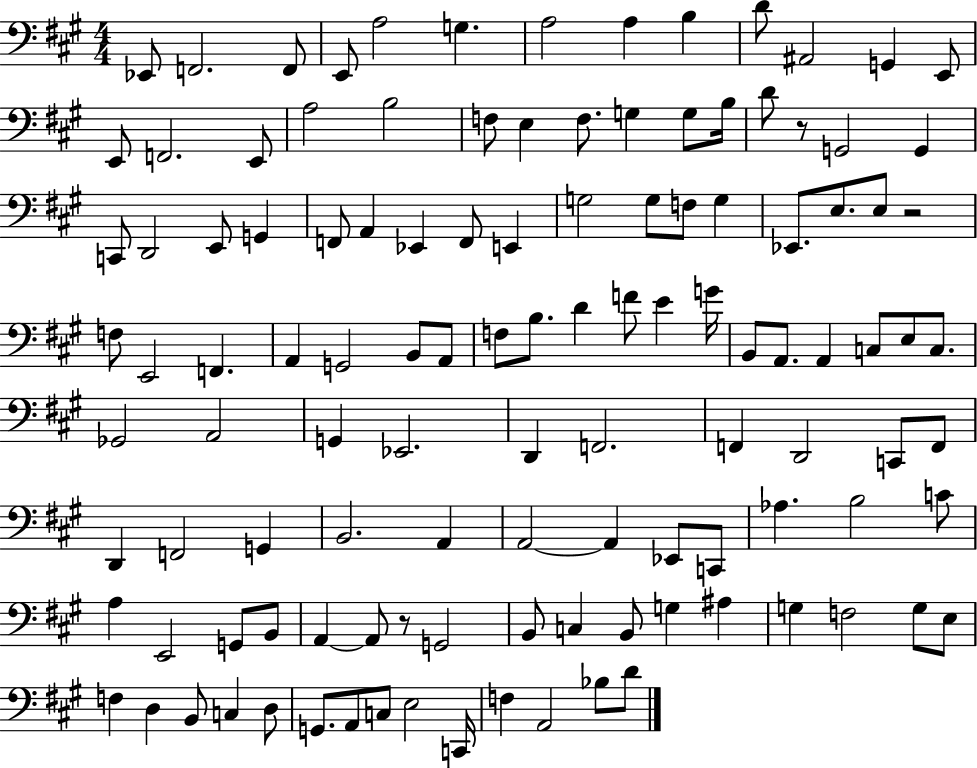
Eb2/e F2/h. F2/e E2/e A3/h G3/q. A3/h A3/q B3/q D4/e A#2/h G2/q E2/e E2/e F2/h. E2/e A3/h B3/h F3/e E3/q F3/e. G3/q G3/e B3/s D4/e R/e G2/h G2/q C2/e D2/h E2/e G2/q F2/e A2/q Eb2/q F2/e E2/q G3/h G3/e F3/e G3/q Eb2/e. E3/e. E3/e R/h F3/e E2/h F2/q. A2/q G2/h B2/e A2/e F3/e B3/e. D4/q F4/e E4/q G4/s B2/e A2/e. A2/q C3/e E3/e C3/e. Gb2/h A2/h G2/q Eb2/h. D2/q F2/h. F2/q D2/h C2/e F2/e D2/q F2/h G2/q B2/h. A2/q A2/h A2/q Eb2/e C2/e Ab3/q. B3/h C4/e A3/q E2/h G2/e B2/e A2/q A2/e R/e G2/h B2/e C3/q B2/e G3/q A#3/q G3/q F3/h G3/e E3/e F3/q D3/q B2/e C3/q D3/e G2/e. A2/e C3/e E3/h C2/s F3/q A2/h Bb3/e D4/e